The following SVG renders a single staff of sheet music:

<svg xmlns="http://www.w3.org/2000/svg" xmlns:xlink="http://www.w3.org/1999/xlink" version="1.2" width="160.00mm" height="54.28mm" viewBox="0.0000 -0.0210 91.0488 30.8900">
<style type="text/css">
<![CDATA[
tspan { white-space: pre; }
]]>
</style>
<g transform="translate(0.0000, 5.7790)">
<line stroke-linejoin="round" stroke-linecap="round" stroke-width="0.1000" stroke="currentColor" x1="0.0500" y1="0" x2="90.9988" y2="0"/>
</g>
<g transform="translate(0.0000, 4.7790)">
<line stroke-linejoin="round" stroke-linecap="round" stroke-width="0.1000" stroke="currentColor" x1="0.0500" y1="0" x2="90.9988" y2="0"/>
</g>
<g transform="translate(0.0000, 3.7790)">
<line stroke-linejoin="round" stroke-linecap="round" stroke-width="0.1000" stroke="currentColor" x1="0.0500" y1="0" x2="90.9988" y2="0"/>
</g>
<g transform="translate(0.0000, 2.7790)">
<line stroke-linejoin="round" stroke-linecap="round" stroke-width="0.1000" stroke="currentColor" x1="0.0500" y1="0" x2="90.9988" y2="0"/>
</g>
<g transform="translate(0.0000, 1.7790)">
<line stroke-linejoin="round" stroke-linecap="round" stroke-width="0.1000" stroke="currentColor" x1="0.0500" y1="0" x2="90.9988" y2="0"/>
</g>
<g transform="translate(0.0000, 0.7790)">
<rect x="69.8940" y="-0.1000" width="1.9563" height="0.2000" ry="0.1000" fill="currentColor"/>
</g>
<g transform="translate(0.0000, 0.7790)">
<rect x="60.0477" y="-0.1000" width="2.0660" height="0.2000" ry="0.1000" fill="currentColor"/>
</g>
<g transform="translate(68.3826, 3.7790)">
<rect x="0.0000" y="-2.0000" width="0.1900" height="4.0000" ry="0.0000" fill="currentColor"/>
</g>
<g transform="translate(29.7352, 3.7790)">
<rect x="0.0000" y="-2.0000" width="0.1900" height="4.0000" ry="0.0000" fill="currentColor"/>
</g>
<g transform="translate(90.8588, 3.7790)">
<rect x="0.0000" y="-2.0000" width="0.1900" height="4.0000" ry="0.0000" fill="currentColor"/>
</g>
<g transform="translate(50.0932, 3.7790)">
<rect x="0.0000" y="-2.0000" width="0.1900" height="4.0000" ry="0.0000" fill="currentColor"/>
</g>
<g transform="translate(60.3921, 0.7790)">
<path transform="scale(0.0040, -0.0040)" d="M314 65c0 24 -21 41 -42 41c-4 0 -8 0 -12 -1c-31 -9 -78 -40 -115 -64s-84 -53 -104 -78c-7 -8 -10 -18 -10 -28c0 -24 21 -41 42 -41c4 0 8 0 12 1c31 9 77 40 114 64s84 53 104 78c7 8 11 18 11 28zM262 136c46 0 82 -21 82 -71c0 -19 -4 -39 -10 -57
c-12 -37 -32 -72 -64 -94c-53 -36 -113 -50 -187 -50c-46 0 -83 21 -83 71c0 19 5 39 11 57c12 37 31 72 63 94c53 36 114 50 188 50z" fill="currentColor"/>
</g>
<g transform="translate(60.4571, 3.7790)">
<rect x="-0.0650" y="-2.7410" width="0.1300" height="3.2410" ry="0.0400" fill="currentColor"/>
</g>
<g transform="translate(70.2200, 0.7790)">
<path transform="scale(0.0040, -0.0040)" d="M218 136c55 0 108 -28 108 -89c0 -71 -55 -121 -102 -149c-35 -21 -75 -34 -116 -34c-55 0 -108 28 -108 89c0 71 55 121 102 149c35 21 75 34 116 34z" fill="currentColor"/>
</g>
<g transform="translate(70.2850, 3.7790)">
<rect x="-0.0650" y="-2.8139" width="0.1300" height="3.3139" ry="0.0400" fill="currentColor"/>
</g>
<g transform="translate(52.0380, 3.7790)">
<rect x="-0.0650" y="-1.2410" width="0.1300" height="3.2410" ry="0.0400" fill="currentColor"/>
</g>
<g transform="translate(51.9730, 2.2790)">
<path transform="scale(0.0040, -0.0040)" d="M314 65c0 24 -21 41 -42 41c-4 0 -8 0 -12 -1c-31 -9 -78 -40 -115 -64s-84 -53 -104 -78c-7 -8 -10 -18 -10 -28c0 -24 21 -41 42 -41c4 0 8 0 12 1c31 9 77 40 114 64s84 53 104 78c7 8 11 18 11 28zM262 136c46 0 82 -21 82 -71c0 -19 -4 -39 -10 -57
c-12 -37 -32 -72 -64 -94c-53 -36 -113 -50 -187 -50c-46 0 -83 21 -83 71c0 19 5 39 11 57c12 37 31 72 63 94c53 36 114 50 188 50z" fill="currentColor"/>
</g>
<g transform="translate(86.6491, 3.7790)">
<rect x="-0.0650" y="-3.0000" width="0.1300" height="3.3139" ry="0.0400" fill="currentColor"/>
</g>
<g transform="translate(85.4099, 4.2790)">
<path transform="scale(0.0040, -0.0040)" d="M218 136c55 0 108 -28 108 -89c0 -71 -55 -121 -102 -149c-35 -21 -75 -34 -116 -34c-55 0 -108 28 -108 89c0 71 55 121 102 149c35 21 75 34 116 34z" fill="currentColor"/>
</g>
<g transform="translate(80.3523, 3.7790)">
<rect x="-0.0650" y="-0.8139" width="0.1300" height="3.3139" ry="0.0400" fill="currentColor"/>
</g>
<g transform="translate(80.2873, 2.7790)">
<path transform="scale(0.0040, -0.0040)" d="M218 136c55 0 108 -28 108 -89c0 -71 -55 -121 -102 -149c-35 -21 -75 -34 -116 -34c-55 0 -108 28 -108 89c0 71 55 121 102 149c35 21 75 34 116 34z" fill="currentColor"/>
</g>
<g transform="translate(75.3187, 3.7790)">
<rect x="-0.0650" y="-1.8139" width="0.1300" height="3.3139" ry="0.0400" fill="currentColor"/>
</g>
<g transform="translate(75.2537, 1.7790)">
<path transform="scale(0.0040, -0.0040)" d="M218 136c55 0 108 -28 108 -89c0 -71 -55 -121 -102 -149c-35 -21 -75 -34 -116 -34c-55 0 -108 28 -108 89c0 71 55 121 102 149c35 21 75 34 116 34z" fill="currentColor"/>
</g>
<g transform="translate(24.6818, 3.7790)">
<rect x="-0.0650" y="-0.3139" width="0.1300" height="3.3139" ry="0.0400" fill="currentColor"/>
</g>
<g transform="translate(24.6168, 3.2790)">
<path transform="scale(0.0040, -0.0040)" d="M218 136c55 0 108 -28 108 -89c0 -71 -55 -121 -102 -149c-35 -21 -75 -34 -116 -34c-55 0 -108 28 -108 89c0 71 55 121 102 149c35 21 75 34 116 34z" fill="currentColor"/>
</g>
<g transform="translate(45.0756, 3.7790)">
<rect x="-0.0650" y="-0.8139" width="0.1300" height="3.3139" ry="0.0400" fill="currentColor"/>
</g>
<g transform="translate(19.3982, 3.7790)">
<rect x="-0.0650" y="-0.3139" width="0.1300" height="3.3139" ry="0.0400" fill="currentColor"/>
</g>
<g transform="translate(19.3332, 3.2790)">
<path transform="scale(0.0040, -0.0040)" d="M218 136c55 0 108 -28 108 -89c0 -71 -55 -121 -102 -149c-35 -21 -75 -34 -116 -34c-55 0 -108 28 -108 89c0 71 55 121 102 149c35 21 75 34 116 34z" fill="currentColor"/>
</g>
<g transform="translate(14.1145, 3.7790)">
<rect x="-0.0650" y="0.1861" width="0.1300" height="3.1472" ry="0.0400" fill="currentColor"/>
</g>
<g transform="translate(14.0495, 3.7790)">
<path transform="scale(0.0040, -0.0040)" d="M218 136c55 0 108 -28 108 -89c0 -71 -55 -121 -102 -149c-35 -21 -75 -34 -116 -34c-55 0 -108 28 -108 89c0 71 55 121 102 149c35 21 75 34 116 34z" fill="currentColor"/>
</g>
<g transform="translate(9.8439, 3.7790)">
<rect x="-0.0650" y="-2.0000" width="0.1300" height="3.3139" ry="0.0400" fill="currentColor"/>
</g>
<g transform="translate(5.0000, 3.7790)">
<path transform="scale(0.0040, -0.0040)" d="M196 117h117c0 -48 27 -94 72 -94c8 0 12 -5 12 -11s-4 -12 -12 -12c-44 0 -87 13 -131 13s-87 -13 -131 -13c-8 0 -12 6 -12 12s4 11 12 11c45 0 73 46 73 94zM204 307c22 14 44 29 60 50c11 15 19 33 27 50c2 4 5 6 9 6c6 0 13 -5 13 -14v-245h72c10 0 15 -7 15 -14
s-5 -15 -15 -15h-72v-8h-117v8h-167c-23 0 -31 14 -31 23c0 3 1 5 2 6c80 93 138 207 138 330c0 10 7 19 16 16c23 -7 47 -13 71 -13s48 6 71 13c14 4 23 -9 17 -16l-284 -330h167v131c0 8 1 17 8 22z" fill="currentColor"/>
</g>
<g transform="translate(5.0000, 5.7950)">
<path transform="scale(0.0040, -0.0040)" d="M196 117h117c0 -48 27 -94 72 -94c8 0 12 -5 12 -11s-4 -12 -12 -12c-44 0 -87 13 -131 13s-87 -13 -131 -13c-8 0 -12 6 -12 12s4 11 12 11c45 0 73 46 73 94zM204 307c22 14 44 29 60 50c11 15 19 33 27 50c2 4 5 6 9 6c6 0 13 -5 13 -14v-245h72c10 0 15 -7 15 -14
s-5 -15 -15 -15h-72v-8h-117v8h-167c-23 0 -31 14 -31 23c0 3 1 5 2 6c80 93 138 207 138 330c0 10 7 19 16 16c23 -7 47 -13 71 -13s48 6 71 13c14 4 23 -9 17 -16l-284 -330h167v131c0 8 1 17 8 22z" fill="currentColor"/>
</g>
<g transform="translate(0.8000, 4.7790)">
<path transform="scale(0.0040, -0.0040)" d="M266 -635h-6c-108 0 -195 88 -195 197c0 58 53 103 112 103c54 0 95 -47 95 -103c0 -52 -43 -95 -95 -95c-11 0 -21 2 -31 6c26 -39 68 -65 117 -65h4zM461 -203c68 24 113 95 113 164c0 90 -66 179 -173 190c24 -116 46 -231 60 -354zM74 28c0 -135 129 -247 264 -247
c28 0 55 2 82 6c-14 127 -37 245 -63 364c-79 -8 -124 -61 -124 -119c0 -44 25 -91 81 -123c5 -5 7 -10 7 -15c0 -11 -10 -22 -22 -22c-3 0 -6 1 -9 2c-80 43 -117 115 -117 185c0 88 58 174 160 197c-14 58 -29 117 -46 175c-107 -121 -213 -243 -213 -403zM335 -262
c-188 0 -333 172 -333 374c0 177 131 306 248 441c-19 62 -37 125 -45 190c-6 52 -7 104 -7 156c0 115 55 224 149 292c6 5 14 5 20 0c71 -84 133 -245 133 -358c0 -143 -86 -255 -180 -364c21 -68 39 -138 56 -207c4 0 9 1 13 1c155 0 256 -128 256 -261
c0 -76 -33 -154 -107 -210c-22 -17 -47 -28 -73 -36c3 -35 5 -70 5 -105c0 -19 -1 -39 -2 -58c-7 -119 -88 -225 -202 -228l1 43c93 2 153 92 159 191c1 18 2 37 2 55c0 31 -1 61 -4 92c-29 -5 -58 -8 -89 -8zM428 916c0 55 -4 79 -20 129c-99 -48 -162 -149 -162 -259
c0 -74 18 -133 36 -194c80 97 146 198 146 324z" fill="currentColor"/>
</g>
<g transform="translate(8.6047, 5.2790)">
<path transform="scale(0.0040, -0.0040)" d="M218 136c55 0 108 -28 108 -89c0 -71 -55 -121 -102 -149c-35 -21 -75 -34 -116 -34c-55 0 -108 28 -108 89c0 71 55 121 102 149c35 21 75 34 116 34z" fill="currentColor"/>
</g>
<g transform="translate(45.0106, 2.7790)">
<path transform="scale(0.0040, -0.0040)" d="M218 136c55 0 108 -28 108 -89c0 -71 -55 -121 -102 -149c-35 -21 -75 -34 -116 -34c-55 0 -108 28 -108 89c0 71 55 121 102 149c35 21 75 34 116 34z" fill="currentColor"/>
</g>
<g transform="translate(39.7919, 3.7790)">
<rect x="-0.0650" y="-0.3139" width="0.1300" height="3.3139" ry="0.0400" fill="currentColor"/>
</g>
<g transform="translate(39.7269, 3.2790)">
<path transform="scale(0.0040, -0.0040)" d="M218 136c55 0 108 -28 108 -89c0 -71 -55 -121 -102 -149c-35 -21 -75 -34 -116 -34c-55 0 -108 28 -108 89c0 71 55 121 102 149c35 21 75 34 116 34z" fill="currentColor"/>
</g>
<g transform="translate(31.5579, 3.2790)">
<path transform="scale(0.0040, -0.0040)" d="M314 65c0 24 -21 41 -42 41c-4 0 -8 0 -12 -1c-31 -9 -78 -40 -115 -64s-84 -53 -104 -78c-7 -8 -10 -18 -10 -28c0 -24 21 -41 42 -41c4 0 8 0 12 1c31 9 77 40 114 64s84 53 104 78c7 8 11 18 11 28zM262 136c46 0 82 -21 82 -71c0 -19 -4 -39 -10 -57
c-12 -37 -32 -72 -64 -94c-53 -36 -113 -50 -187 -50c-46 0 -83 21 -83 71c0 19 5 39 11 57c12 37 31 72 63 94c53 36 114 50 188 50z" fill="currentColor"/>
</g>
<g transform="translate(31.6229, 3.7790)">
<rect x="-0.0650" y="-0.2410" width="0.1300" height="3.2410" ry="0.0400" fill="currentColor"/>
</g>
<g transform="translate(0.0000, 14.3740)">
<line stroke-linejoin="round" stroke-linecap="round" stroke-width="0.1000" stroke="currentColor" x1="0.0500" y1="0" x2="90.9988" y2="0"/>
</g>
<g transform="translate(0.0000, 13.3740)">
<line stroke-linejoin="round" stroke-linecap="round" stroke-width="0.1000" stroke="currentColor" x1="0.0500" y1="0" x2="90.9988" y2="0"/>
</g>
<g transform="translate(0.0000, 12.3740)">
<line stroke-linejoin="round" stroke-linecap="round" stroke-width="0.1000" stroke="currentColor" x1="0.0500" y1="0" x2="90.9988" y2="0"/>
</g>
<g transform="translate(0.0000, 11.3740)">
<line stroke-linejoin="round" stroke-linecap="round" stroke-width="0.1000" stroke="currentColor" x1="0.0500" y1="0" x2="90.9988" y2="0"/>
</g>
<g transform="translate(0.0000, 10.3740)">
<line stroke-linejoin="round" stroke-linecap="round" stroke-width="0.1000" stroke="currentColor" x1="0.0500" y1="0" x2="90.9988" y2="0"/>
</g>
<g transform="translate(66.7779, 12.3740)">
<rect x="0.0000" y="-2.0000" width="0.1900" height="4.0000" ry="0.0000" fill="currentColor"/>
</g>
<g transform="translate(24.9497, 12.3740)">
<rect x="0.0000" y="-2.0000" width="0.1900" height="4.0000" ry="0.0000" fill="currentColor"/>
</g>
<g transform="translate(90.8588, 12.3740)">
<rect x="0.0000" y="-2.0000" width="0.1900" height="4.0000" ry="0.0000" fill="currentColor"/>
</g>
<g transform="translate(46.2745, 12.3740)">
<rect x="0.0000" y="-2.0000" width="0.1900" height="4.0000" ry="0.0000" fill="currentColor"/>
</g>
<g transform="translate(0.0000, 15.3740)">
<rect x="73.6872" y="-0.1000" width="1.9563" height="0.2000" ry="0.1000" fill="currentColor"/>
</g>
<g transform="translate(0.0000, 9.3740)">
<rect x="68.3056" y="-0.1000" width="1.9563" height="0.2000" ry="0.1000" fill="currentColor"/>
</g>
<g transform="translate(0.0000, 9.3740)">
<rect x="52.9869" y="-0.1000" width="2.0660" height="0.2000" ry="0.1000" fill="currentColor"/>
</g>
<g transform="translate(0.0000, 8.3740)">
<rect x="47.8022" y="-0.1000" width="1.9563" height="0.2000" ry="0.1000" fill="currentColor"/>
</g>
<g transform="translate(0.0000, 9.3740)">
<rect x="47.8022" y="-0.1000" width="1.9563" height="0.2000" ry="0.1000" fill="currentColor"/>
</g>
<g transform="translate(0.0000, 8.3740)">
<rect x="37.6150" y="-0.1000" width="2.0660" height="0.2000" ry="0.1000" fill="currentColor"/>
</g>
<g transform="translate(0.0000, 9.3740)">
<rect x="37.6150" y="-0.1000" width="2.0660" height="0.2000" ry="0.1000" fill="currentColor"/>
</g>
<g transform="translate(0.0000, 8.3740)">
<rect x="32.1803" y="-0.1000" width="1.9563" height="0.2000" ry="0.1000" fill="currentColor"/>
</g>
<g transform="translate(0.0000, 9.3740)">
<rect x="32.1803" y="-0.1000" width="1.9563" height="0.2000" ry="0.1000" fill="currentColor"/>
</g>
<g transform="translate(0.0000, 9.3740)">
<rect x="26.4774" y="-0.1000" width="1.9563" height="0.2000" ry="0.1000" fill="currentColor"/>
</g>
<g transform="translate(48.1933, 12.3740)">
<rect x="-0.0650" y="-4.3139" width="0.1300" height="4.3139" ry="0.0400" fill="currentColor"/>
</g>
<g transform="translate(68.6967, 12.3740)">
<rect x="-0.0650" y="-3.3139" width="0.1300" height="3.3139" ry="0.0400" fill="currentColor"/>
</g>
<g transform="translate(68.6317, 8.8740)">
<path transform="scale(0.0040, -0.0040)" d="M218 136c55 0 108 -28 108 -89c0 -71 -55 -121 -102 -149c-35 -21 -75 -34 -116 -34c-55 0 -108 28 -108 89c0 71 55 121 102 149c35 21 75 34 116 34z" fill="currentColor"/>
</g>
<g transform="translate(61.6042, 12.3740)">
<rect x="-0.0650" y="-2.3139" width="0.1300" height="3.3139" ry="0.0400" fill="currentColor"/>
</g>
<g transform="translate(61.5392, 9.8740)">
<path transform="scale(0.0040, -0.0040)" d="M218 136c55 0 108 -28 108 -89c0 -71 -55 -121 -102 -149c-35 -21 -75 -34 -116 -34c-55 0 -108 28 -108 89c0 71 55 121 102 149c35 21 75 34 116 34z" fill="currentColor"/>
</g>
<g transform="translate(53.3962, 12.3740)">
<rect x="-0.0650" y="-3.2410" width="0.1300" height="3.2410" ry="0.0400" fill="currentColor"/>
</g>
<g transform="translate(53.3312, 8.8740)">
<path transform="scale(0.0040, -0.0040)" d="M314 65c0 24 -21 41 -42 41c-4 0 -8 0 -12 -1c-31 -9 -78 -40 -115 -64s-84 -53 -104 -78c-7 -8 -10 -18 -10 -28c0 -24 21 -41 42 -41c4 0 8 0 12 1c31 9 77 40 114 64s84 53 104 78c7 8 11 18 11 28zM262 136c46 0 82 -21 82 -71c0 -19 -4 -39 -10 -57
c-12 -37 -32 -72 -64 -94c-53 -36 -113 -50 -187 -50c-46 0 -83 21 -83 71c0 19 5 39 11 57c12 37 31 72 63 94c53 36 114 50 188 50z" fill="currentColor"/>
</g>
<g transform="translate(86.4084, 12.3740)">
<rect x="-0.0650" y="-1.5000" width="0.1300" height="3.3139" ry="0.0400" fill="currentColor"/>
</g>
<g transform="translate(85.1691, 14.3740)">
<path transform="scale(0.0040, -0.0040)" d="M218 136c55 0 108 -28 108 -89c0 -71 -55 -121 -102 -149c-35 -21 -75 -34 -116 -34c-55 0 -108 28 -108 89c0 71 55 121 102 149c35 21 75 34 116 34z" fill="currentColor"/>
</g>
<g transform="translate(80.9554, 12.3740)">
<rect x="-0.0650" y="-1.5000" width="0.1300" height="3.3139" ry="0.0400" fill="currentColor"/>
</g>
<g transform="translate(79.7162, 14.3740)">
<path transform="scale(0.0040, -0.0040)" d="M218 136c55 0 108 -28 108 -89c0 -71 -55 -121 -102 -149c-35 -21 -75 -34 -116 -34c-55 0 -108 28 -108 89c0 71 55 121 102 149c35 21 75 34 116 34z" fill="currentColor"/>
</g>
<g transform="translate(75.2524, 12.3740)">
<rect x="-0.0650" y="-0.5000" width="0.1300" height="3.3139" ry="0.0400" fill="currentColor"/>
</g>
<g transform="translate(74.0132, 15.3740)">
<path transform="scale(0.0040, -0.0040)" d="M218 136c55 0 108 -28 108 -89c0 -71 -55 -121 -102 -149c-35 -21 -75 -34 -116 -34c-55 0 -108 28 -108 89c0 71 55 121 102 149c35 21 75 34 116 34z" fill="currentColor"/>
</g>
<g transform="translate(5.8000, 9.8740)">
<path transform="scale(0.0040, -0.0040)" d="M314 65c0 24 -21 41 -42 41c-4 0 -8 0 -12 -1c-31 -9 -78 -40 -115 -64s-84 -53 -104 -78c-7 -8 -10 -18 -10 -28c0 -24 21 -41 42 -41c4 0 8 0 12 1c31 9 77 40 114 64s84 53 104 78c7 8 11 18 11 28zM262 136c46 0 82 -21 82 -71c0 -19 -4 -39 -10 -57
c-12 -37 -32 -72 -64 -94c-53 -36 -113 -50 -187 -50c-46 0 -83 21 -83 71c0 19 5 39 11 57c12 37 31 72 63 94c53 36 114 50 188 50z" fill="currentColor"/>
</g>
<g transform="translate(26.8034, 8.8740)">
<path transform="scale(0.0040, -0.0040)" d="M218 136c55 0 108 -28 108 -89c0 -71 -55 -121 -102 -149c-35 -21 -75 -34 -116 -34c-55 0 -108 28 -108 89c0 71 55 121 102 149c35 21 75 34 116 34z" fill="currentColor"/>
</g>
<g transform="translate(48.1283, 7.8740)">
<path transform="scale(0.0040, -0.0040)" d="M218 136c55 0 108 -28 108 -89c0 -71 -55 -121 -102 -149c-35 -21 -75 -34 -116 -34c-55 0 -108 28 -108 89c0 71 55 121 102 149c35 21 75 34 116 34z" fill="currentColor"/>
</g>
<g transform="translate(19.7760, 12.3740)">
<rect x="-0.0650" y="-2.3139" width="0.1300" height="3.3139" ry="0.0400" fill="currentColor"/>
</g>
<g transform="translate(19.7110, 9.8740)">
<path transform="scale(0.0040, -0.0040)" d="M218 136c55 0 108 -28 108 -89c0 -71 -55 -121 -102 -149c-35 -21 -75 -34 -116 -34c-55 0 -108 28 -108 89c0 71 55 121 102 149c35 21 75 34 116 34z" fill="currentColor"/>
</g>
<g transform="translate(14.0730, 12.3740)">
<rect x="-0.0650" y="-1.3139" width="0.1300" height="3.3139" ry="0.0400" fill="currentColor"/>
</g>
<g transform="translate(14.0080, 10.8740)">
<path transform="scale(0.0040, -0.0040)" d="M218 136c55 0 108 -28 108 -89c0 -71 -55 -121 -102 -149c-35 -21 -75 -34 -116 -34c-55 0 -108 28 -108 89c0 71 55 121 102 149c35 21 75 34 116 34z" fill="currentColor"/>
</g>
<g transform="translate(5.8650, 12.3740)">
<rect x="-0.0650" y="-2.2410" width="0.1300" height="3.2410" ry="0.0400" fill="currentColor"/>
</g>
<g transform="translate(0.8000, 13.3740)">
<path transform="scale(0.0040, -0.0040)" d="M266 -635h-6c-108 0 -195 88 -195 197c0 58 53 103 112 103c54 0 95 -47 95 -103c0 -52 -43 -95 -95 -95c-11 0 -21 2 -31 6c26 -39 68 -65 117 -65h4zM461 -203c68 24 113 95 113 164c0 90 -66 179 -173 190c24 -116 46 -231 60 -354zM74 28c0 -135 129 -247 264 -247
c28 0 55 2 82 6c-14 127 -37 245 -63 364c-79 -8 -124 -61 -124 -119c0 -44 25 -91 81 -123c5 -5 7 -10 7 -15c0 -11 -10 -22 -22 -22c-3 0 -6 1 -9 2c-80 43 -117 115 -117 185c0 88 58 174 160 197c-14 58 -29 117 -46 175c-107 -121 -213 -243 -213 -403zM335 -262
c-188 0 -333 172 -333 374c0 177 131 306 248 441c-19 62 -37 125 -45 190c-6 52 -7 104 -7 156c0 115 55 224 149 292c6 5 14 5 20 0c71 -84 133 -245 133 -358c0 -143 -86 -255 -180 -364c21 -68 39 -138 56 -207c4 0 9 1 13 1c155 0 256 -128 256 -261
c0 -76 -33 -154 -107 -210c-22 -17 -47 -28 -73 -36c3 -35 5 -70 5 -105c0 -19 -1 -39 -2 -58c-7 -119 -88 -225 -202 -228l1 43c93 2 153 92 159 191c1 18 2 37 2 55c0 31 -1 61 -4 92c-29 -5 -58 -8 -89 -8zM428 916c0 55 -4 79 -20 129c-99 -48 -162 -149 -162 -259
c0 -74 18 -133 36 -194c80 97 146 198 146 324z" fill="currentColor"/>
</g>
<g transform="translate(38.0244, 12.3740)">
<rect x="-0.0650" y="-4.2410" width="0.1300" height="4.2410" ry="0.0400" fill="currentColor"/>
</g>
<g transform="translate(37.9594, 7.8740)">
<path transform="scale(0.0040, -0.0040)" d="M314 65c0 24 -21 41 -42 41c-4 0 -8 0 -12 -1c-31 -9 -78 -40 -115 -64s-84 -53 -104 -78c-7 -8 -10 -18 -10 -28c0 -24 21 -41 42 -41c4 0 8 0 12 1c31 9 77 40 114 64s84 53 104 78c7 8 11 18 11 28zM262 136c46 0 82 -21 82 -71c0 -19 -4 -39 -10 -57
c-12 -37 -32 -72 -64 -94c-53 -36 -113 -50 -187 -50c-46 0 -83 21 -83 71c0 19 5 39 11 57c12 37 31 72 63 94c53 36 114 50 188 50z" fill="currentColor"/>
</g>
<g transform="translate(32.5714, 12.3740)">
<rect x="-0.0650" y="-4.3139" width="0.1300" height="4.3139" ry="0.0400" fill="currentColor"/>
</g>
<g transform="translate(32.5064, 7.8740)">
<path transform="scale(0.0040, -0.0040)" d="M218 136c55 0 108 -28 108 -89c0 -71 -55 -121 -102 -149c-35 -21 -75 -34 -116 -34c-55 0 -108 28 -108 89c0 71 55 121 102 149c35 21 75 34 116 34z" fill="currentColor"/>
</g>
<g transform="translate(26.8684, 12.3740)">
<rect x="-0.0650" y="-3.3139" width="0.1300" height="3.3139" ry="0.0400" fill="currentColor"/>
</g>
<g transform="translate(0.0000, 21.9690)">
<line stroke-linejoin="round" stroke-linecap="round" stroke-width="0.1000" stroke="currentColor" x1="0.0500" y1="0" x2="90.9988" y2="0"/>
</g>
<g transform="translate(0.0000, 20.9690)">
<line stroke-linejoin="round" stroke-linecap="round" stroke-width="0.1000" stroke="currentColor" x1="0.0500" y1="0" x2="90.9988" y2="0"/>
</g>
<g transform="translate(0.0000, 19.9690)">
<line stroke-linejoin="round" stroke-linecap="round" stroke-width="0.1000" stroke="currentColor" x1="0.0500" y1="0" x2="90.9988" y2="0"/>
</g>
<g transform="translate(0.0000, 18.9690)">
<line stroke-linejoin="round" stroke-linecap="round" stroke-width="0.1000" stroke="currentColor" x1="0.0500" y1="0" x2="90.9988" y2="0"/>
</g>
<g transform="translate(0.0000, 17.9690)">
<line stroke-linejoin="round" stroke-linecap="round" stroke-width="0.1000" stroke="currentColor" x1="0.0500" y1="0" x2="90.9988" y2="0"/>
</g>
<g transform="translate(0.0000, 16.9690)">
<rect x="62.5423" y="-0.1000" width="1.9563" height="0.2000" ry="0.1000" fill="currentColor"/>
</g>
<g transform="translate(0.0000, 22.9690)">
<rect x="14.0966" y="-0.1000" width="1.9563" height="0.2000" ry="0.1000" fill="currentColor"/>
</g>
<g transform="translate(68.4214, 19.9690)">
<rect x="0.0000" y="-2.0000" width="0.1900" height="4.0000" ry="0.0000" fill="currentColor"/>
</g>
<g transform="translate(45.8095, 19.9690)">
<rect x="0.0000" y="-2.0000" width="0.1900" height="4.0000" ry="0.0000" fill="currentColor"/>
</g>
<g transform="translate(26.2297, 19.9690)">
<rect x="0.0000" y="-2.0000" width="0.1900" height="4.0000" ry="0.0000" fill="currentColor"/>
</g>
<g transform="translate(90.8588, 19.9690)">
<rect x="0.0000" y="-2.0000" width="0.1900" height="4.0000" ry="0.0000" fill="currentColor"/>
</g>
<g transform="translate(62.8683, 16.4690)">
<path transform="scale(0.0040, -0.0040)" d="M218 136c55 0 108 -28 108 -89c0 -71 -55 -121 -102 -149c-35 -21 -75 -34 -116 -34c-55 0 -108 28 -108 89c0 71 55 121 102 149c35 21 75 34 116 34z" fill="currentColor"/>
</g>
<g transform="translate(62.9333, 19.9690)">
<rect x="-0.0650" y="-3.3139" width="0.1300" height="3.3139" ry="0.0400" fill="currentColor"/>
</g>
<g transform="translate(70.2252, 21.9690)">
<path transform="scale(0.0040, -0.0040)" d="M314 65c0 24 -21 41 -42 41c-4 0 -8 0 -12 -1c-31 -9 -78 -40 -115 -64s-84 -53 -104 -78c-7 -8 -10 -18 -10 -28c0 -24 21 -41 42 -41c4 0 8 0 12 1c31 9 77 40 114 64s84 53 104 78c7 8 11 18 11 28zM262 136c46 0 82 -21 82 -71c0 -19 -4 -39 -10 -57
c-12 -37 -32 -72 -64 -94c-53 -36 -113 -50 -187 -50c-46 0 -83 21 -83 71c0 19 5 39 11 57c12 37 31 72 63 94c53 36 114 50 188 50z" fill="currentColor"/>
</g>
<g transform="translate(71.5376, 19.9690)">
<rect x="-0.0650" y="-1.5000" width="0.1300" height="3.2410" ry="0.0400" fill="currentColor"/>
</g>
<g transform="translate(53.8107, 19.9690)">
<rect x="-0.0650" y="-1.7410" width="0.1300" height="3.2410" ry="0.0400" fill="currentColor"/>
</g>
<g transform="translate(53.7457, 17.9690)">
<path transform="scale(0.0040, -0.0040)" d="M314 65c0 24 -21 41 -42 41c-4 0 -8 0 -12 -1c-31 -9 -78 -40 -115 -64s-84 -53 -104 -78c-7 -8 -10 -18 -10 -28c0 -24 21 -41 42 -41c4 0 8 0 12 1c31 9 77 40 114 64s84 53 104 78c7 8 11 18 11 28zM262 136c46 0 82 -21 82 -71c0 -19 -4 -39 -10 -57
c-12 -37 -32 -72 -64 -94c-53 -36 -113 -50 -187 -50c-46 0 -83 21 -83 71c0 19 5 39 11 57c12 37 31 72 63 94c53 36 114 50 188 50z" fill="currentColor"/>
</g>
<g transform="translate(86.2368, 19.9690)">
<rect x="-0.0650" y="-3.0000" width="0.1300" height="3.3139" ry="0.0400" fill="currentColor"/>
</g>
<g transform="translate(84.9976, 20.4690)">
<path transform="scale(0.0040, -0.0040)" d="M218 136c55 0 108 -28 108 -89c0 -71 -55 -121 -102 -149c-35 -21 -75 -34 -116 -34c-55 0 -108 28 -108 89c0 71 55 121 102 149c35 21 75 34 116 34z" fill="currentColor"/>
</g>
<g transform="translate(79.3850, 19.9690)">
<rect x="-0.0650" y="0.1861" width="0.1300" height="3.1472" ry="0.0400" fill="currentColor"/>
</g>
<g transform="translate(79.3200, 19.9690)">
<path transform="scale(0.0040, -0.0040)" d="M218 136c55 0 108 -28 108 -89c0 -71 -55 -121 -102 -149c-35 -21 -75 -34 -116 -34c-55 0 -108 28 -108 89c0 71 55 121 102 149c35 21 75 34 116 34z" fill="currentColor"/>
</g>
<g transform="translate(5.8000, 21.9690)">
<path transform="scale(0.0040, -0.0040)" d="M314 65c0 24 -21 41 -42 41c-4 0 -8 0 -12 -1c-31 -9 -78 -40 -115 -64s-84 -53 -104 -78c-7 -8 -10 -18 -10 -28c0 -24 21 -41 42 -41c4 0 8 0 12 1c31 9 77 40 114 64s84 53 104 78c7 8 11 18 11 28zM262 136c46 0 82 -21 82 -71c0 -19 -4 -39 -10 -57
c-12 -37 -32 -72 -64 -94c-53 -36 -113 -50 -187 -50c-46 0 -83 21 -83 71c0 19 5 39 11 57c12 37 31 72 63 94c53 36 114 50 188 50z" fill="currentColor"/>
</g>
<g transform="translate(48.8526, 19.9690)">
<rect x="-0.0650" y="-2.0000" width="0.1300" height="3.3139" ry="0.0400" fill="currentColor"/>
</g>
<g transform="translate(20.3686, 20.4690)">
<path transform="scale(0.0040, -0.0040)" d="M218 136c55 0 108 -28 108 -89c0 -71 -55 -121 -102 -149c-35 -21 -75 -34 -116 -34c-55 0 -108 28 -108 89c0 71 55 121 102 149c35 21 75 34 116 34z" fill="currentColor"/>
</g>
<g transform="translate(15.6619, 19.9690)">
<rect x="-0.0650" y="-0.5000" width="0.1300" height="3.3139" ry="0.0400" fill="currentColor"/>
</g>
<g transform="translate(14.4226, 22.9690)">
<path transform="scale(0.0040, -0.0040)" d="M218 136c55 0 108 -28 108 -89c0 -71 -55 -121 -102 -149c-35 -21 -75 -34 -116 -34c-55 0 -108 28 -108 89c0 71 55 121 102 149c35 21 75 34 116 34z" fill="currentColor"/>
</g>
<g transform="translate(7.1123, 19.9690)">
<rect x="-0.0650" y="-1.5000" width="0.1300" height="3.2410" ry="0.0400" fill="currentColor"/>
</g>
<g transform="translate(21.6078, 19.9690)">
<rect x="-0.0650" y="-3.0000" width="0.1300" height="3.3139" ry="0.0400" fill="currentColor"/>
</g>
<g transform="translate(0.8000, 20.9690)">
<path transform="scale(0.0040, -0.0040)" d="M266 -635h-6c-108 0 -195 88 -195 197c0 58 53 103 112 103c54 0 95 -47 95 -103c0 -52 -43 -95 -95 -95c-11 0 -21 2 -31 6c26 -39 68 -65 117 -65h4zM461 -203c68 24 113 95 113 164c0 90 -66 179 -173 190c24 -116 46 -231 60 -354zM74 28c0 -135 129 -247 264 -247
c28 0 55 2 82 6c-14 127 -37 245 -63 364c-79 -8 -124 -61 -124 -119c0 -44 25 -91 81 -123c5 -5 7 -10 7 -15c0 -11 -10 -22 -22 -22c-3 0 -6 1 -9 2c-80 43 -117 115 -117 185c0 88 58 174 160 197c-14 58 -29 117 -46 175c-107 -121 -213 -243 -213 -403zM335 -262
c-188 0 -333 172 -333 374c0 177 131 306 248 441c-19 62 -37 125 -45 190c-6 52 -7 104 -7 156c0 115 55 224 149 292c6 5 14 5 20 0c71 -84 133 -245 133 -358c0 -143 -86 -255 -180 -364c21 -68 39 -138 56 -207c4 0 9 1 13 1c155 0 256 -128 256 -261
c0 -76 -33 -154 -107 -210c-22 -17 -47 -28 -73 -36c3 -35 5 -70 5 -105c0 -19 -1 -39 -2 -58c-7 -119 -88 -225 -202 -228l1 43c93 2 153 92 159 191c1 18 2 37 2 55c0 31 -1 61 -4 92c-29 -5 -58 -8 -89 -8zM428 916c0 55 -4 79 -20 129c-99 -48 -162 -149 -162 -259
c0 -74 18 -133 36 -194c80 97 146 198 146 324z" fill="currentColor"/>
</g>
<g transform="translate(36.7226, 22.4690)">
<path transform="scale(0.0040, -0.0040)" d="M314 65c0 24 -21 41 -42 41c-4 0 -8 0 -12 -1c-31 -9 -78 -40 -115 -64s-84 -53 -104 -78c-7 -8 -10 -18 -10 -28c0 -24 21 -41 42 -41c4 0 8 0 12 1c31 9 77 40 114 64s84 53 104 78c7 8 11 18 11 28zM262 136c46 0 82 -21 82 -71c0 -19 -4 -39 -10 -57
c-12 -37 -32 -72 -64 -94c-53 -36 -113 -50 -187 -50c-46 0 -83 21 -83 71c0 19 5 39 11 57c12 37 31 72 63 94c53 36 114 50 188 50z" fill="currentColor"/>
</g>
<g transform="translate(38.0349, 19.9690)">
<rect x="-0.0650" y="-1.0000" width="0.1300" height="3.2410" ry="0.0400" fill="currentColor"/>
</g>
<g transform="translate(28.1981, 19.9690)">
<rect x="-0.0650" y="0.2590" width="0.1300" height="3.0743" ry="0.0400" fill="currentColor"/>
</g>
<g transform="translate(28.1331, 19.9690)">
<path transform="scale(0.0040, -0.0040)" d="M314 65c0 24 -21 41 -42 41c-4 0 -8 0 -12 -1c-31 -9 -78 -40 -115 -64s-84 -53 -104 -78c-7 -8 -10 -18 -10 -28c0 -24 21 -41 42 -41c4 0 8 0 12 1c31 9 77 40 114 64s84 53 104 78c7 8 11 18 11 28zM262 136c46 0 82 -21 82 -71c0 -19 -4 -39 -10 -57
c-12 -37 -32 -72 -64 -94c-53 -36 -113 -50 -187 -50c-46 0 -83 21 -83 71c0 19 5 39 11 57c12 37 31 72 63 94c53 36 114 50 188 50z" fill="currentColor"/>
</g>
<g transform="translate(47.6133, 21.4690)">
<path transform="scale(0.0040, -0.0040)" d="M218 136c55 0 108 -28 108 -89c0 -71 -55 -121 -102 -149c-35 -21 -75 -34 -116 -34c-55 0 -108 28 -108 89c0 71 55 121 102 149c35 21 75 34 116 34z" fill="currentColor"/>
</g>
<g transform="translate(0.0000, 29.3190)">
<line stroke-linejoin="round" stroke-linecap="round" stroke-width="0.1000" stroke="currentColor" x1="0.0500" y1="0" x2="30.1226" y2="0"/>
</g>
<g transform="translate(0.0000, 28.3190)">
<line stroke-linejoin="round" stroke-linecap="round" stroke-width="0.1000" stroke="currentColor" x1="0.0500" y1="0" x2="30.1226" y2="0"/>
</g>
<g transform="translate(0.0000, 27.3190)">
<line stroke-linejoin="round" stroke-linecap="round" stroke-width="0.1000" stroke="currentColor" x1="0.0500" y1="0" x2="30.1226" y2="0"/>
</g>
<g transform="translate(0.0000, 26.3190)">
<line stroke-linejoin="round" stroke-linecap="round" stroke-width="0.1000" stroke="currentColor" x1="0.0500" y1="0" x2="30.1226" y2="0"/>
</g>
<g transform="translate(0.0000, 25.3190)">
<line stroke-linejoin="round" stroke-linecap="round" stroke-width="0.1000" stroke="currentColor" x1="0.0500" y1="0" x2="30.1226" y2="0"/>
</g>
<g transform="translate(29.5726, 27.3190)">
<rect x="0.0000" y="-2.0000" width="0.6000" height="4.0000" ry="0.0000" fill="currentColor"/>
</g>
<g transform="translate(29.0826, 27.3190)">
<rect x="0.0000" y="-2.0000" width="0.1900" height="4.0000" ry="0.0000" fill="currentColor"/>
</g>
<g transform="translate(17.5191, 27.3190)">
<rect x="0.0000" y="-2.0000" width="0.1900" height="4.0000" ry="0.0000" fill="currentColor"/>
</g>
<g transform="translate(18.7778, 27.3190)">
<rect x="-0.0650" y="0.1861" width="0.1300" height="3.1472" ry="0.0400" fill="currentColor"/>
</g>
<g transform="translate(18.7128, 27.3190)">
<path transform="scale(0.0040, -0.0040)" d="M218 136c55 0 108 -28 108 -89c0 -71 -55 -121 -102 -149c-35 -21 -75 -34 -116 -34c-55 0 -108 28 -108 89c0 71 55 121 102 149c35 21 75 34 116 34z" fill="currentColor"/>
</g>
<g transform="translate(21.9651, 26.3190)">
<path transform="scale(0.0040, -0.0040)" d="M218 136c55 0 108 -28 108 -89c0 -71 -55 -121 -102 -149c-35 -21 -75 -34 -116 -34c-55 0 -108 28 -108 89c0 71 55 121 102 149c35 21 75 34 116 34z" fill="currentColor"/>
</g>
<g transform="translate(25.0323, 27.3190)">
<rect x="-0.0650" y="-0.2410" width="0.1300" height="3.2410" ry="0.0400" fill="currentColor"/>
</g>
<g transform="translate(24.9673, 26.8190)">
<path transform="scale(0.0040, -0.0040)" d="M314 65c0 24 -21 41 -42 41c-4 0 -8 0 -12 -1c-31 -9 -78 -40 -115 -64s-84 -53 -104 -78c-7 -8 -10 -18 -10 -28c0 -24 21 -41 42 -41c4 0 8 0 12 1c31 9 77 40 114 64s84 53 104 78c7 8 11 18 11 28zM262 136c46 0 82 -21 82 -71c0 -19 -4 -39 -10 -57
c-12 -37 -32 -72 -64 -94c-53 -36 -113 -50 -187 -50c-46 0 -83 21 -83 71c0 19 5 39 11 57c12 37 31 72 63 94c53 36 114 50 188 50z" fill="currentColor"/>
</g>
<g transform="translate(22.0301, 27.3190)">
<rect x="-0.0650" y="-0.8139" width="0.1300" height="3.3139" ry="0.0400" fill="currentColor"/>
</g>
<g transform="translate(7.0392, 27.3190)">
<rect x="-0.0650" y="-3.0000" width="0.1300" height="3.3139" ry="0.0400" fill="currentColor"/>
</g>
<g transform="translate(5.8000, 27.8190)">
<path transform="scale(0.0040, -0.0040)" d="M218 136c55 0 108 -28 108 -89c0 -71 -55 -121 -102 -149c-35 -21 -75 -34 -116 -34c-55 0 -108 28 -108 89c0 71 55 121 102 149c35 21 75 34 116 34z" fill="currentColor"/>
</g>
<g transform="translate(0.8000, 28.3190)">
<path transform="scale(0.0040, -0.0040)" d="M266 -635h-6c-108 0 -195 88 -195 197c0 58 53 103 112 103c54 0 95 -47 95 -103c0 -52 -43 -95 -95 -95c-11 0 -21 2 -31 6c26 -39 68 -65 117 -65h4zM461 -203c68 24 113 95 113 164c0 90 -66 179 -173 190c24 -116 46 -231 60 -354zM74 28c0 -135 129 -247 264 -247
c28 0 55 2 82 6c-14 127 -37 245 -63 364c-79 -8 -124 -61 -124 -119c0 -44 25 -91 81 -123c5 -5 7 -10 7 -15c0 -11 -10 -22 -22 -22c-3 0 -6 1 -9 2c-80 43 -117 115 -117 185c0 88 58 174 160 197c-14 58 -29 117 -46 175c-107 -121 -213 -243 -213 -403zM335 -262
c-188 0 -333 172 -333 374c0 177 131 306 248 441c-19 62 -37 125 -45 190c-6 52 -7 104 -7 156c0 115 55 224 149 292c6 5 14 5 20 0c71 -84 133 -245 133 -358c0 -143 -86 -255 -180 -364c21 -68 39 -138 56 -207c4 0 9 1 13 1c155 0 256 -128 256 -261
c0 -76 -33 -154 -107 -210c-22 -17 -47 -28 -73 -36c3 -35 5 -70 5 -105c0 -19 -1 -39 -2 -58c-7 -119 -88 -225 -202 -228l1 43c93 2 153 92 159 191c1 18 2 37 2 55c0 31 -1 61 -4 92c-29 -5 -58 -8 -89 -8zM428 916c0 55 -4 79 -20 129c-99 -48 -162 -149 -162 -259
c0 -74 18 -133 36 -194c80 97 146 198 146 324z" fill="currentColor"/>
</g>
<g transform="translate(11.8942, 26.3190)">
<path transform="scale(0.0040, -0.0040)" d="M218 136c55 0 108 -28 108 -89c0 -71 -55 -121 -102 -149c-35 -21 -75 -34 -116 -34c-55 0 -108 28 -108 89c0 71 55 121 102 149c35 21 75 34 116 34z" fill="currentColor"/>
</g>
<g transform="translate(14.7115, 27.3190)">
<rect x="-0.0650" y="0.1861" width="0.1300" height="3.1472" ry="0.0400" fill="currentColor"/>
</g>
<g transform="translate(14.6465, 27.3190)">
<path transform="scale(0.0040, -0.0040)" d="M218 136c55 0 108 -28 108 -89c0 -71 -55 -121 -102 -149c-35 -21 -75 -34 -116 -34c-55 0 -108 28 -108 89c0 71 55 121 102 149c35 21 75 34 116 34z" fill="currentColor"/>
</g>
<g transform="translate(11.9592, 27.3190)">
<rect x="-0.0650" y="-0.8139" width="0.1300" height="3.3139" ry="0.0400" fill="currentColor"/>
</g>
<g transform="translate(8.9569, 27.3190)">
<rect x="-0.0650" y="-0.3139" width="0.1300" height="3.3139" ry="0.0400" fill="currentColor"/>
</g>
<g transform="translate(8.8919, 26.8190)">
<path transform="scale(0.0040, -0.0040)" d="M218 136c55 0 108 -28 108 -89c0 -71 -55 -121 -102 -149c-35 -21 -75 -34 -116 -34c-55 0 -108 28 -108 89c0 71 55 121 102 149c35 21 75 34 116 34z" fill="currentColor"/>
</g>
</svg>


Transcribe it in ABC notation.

X:1
T:
M:4/4
L:1/8
K:C
F2 B2 c2 c2 | c4 c2 d2 | e4 a4 | a2 f2 d2 A2 |
g4 e2 g2 | b2 d'2 d'4 | d'2 b4 g2 | b2 C2 E2 E2 |
E4 C2 A2 | B4 D4 | F2 f4 b2 | E4 B2 A2 |
A2 c2 d2 B2 | B2 d2 c4 |]